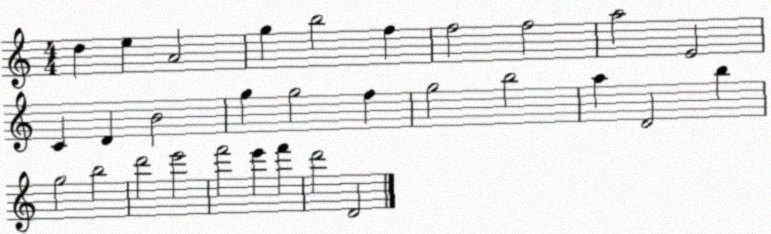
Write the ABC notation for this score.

X:1
T:
M:4/4
L:1/8
K:C
d2 e2 A4 | g2 b4 f2 | f4 f4 | a4 E4 |
C2 D2 B4 | g2 g4 f2 | g4 b4 | a2 D4 b2 |
g4 b4 | d'4 e'4 | f'4 e'2 f'2 | d'4 D4 |]